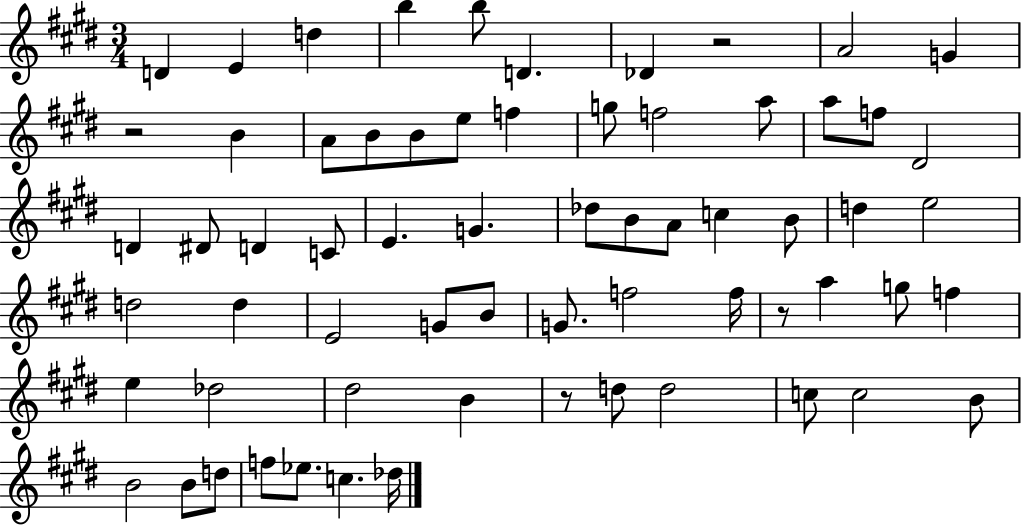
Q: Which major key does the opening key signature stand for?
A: E major